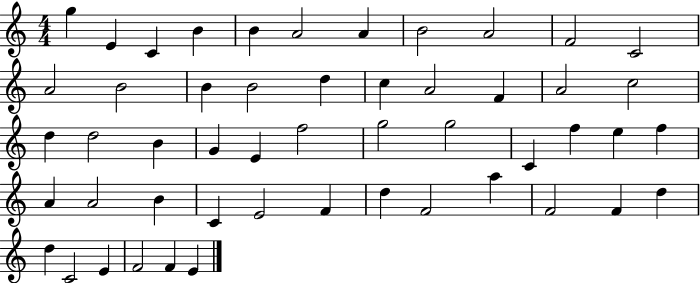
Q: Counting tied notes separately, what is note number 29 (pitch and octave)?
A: G5